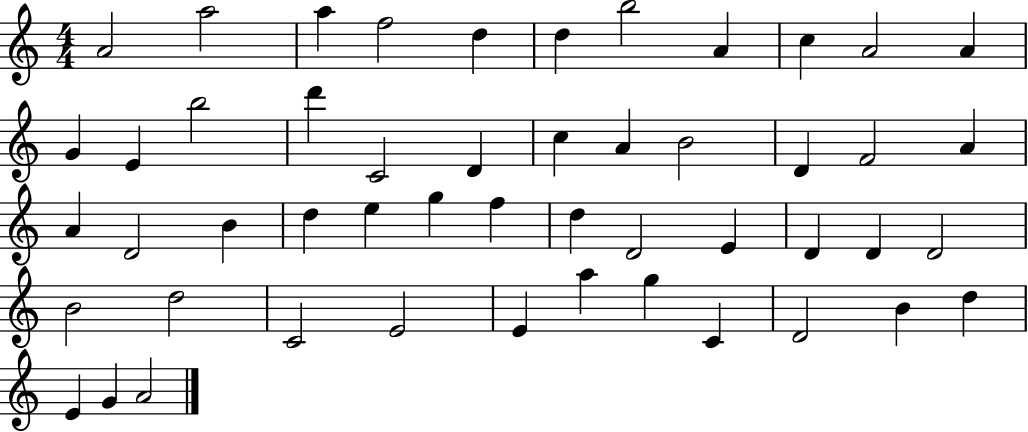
A4/h A5/h A5/q F5/h D5/q D5/q B5/h A4/q C5/q A4/h A4/q G4/q E4/q B5/h D6/q C4/h D4/q C5/q A4/q B4/h D4/q F4/h A4/q A4/q D4/h B4/q D5/q E5/q G5/q F5/q D5/q D4/h E4/q D4/q D4/q D4/h B4/h D5/h C4/h E4/h E4/q A5/q G5/q C4/q D4/h B4/q D5/q E4/q G4/q A4/h